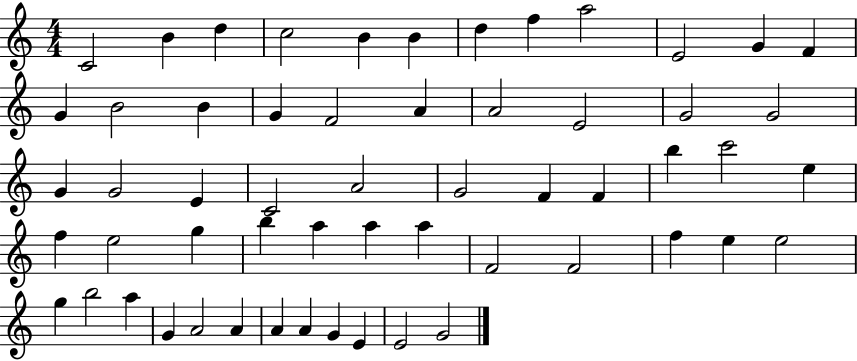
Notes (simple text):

C4/h B4/q D5/q C5/h B4/q B4/q D5/q F5/q A5/h E4/h G4/q F4/q G4/q B4/h B4/q G4/q F4/h A4/q A4/h E4/h G4/h G4/h G4/q G4/h E4/q C4/h A4/h G4/h F4/q F4/q B5/q C6/h E5/q F5/q E5/h G5/q B5/q A5/q A5/q A5/q F4/h F4/h F5/q E5/q E5/h G5/q B5/h A5/q G4/q A4/h A4/q A4/q A4/q G4/q E4/q E4/h G4/h